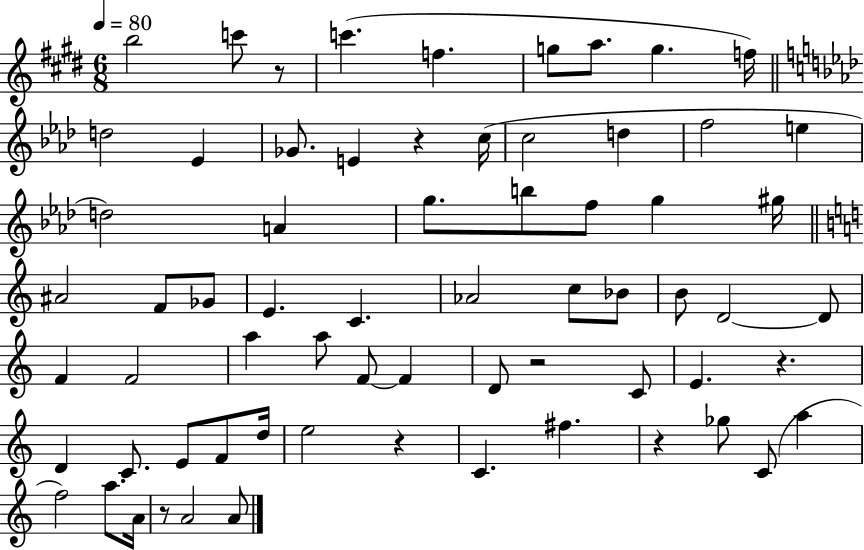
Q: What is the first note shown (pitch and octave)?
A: B5